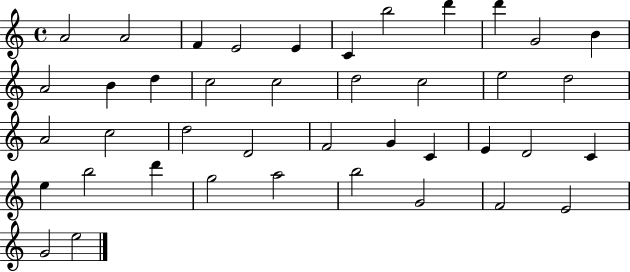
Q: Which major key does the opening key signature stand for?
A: C major